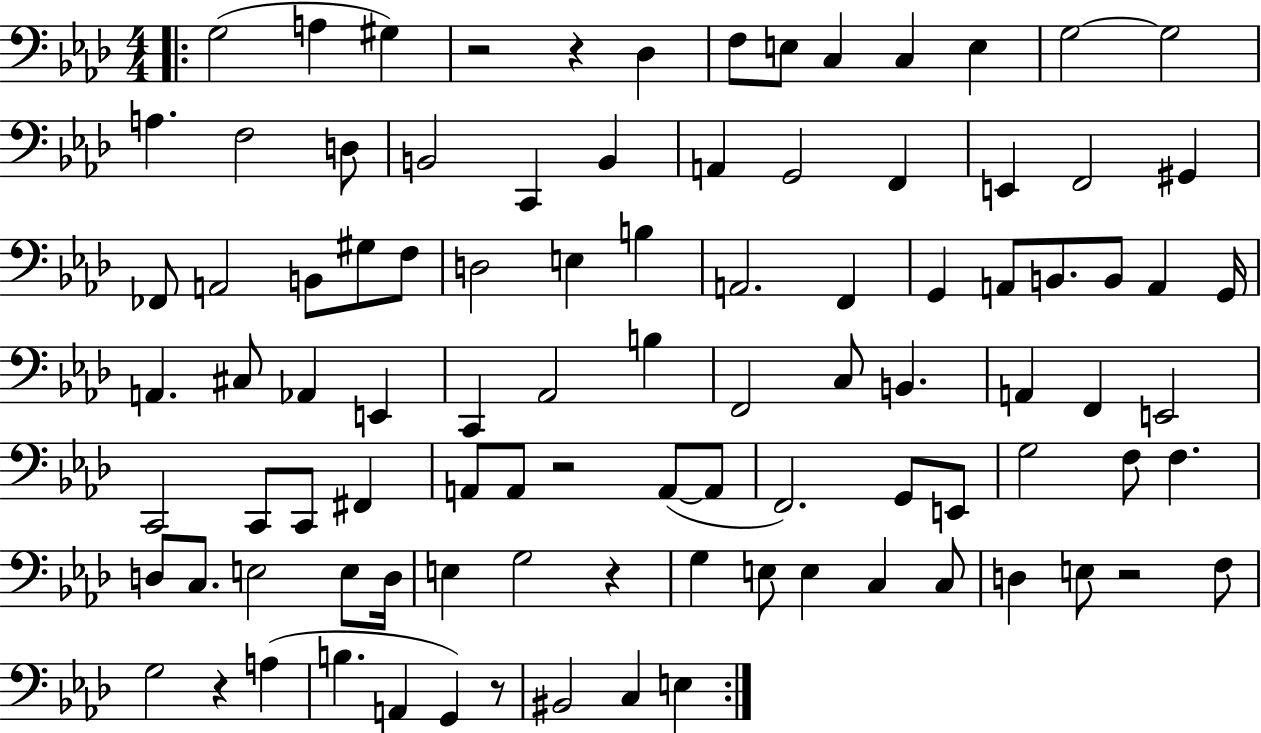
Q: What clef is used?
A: bass